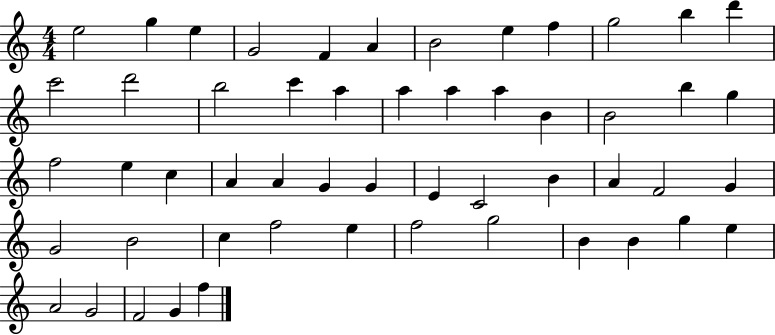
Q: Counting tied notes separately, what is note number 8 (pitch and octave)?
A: E5